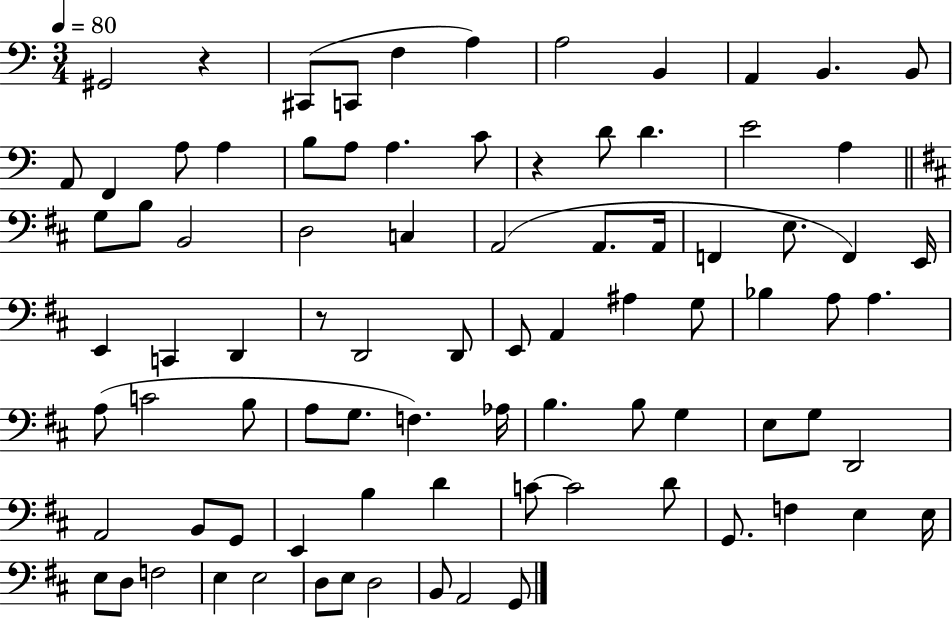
G#2/h R/q C#2/e C2/e F3/q A3/q A3/h B2/q A2/q B2/q. B2/e A2/e F2/q A3/e A3/q B3/e A3/e A3/q. C4/e R/q D4/e D4/q. E4/h A3/q G3/e B3/e B2/h D3/h C3/q A2/h A2/e. A2/s F2/q E3/e. F2/q E2/s E2/q C2/q D2/q R/e D2/h D2/e E2/e A2/q A#3/q G3/e Bb3/q A3/e A3/q. A3/e C4/h B3/e A3/e G3/e. F3/q. Ab3/s B3/q. B3/e G3/q E3/e G3/e D2/h A2/h B2/e G2/e E2/q B3/q D4/q C4/e C4/h D4/e G2/e. F3/q E3/q E3/s E3/e D3/e F3/h E3/q E3/h D3/e E3/e D3/h B2/e A2/h G2/e